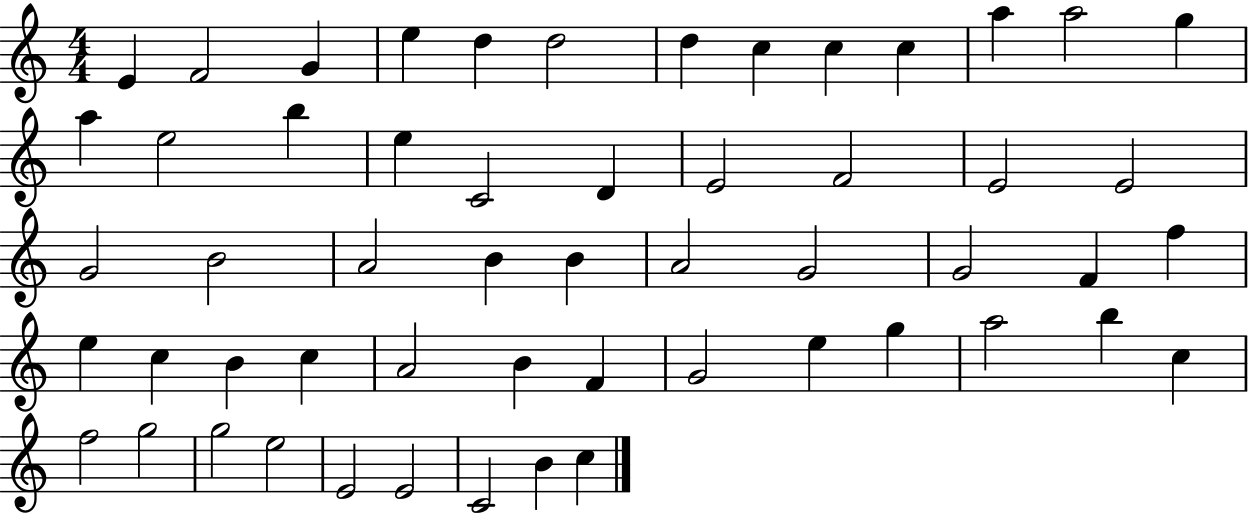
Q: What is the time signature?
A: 4/4